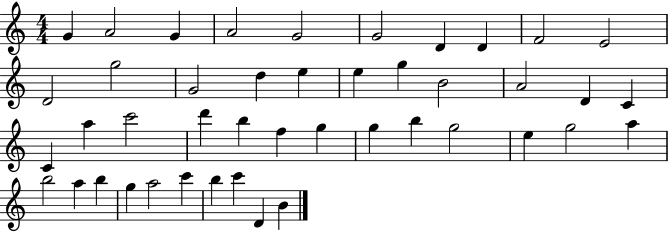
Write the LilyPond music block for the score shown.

{
  \clef treble
  \numericTimeSignature
  \time 4/4
  \key c \major
  g'4 a'2 g'4 | a'2 g'2 | g'2 d'4 d'4 | f'2 e'2 | \break d'2 g''2 | g'2 d''4 e''4 | e''4 g''4 b'2 | a'2 d'4 c'4 | \break c'4 a''4 c'''2 | d'''4 b''4 f''4 g''4 | g''4 b''4 g''2 | e''4 g''2 a''4 | \break b''2 a''4 b''4 | g''4 a''2 c'''4 | b''4 c'''4 d'4 b'4 | \bar "|."
}